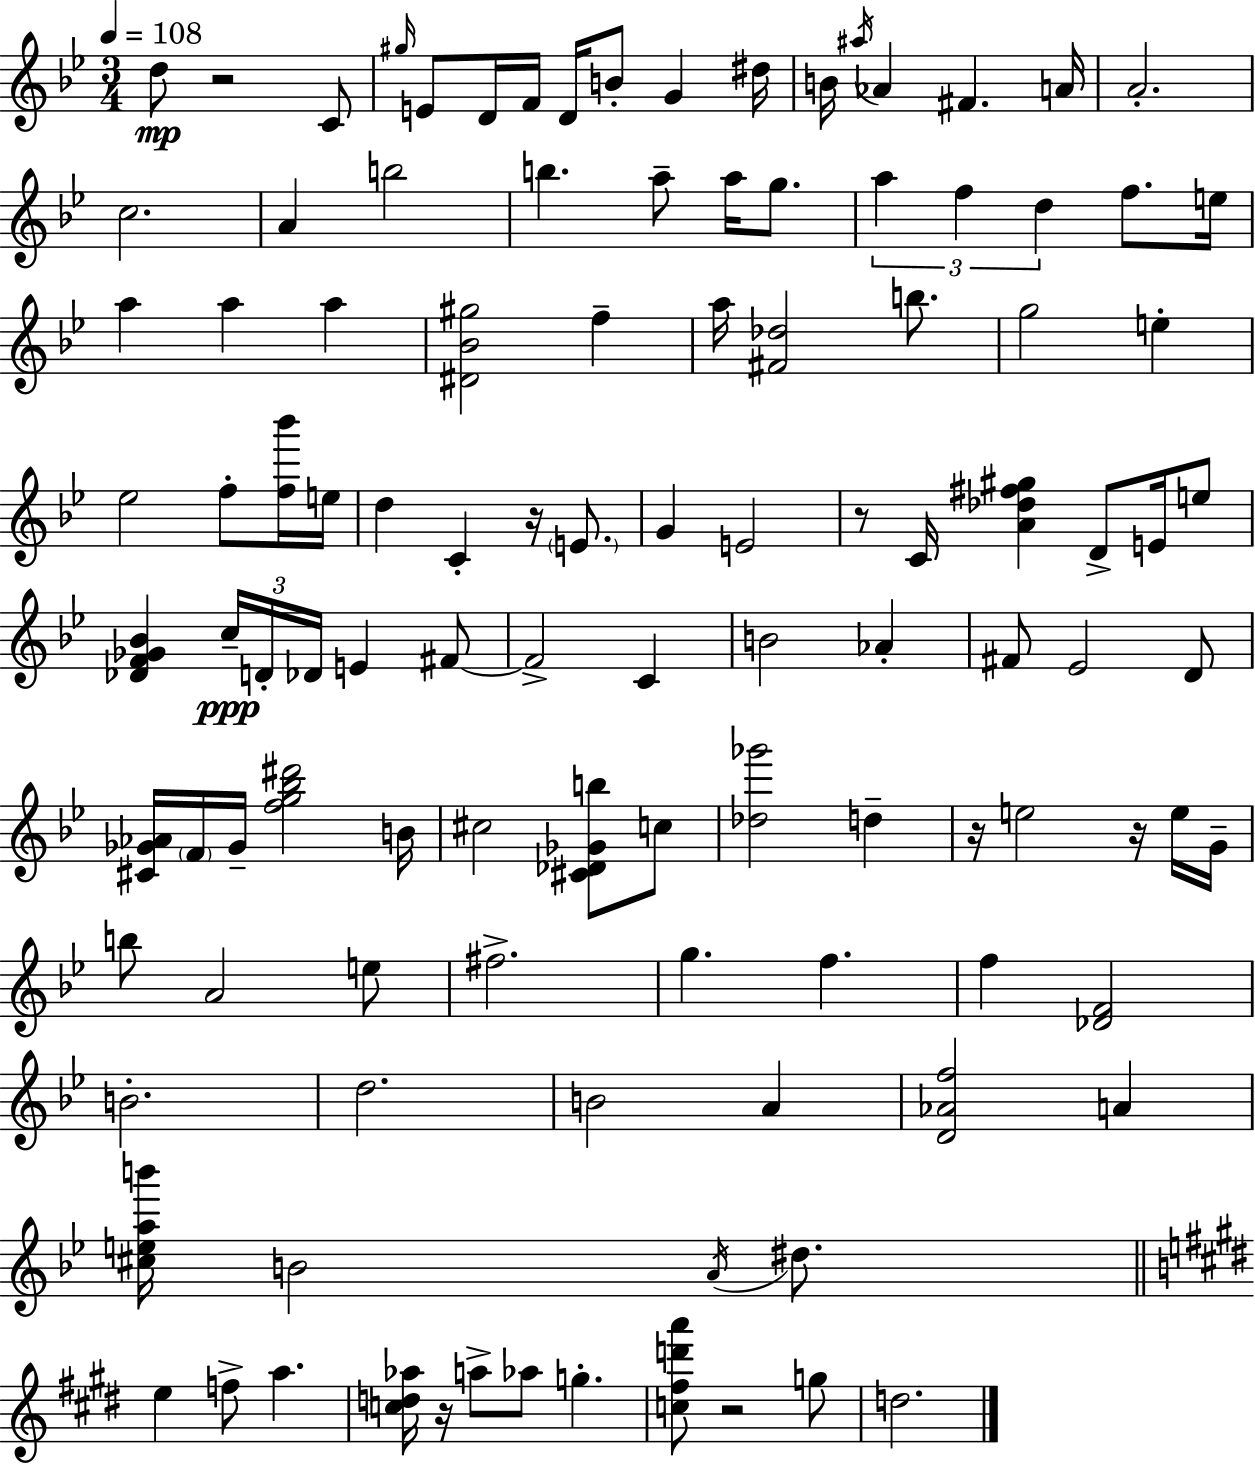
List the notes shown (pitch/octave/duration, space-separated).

D5/e R/h C4/e {G#5/s} E4/e D4/s F4/s D4/s B4/e G4/q D#5/s B4/s {A#5/s} Ab4/q F#4/q. A4/s A4/h. C5/h. A4/q B5/h B5/q. A5/e A5/s G5/e. 3(A5/q F5/q D5/q) F5/e. E5/s A5/q A5/q A5/q [D#4,Bb4,G#5]/h F5/q A5/s [F#4,Db5]/h B5/e. G5/h E5/q Eb5/h F5/e [F5,Bb6]/s E5/s D5/q C4/q R/s E4/e. G4/q E4/h R/e C4/s [A4,Db5,F#5,G#5]/q D4/e E4/s E5/e [Db4,F4,Gb4,Bb4]/q 3(C5/s D4/s Db4/s) E4/q F#4/e F#4/h C4/q B4/h Ab4/q F#4/e Eb4/h D4/e [C#4,Gb4,Ab4]/s F4/s Gb4/s [F5,G5,Bb5,D#6]/h B4/s C#5/h [C#4,Db4,Gb4,B5]/e C5/e [Db5,Gb6]/h D5/q R/s E5/h R/s E5/s G4/s B5/e A4/h E5/e F#5/h. G5/q. F5/q. F5/q [Db4,F4]/h B4/h. D5/h. B4/h A4/q [D4,Ab4,F5]/h A4/q [C#5,E5,A5,B6]/s B4/h {A4/s} D#5/e. E5/q F5/e A5/q. [C5,D5,Ab5]/s R/s A5/e Ab5/e G5/q. [C5,F#5,D6,A6]/e R/h G5/e D5/h.